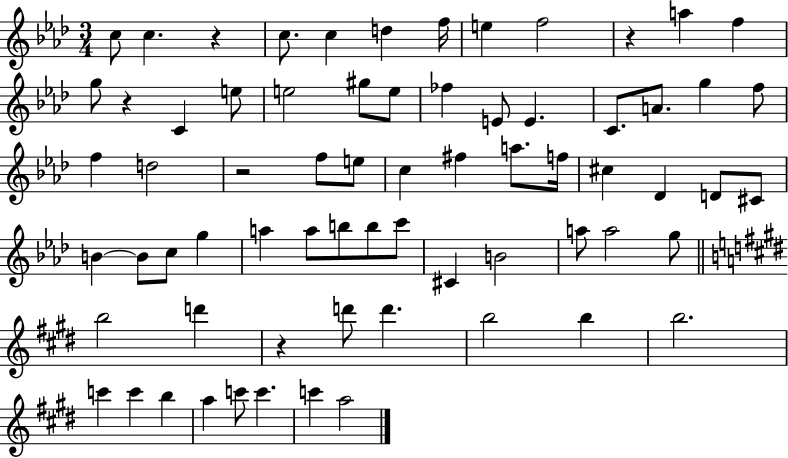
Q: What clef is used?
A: treble